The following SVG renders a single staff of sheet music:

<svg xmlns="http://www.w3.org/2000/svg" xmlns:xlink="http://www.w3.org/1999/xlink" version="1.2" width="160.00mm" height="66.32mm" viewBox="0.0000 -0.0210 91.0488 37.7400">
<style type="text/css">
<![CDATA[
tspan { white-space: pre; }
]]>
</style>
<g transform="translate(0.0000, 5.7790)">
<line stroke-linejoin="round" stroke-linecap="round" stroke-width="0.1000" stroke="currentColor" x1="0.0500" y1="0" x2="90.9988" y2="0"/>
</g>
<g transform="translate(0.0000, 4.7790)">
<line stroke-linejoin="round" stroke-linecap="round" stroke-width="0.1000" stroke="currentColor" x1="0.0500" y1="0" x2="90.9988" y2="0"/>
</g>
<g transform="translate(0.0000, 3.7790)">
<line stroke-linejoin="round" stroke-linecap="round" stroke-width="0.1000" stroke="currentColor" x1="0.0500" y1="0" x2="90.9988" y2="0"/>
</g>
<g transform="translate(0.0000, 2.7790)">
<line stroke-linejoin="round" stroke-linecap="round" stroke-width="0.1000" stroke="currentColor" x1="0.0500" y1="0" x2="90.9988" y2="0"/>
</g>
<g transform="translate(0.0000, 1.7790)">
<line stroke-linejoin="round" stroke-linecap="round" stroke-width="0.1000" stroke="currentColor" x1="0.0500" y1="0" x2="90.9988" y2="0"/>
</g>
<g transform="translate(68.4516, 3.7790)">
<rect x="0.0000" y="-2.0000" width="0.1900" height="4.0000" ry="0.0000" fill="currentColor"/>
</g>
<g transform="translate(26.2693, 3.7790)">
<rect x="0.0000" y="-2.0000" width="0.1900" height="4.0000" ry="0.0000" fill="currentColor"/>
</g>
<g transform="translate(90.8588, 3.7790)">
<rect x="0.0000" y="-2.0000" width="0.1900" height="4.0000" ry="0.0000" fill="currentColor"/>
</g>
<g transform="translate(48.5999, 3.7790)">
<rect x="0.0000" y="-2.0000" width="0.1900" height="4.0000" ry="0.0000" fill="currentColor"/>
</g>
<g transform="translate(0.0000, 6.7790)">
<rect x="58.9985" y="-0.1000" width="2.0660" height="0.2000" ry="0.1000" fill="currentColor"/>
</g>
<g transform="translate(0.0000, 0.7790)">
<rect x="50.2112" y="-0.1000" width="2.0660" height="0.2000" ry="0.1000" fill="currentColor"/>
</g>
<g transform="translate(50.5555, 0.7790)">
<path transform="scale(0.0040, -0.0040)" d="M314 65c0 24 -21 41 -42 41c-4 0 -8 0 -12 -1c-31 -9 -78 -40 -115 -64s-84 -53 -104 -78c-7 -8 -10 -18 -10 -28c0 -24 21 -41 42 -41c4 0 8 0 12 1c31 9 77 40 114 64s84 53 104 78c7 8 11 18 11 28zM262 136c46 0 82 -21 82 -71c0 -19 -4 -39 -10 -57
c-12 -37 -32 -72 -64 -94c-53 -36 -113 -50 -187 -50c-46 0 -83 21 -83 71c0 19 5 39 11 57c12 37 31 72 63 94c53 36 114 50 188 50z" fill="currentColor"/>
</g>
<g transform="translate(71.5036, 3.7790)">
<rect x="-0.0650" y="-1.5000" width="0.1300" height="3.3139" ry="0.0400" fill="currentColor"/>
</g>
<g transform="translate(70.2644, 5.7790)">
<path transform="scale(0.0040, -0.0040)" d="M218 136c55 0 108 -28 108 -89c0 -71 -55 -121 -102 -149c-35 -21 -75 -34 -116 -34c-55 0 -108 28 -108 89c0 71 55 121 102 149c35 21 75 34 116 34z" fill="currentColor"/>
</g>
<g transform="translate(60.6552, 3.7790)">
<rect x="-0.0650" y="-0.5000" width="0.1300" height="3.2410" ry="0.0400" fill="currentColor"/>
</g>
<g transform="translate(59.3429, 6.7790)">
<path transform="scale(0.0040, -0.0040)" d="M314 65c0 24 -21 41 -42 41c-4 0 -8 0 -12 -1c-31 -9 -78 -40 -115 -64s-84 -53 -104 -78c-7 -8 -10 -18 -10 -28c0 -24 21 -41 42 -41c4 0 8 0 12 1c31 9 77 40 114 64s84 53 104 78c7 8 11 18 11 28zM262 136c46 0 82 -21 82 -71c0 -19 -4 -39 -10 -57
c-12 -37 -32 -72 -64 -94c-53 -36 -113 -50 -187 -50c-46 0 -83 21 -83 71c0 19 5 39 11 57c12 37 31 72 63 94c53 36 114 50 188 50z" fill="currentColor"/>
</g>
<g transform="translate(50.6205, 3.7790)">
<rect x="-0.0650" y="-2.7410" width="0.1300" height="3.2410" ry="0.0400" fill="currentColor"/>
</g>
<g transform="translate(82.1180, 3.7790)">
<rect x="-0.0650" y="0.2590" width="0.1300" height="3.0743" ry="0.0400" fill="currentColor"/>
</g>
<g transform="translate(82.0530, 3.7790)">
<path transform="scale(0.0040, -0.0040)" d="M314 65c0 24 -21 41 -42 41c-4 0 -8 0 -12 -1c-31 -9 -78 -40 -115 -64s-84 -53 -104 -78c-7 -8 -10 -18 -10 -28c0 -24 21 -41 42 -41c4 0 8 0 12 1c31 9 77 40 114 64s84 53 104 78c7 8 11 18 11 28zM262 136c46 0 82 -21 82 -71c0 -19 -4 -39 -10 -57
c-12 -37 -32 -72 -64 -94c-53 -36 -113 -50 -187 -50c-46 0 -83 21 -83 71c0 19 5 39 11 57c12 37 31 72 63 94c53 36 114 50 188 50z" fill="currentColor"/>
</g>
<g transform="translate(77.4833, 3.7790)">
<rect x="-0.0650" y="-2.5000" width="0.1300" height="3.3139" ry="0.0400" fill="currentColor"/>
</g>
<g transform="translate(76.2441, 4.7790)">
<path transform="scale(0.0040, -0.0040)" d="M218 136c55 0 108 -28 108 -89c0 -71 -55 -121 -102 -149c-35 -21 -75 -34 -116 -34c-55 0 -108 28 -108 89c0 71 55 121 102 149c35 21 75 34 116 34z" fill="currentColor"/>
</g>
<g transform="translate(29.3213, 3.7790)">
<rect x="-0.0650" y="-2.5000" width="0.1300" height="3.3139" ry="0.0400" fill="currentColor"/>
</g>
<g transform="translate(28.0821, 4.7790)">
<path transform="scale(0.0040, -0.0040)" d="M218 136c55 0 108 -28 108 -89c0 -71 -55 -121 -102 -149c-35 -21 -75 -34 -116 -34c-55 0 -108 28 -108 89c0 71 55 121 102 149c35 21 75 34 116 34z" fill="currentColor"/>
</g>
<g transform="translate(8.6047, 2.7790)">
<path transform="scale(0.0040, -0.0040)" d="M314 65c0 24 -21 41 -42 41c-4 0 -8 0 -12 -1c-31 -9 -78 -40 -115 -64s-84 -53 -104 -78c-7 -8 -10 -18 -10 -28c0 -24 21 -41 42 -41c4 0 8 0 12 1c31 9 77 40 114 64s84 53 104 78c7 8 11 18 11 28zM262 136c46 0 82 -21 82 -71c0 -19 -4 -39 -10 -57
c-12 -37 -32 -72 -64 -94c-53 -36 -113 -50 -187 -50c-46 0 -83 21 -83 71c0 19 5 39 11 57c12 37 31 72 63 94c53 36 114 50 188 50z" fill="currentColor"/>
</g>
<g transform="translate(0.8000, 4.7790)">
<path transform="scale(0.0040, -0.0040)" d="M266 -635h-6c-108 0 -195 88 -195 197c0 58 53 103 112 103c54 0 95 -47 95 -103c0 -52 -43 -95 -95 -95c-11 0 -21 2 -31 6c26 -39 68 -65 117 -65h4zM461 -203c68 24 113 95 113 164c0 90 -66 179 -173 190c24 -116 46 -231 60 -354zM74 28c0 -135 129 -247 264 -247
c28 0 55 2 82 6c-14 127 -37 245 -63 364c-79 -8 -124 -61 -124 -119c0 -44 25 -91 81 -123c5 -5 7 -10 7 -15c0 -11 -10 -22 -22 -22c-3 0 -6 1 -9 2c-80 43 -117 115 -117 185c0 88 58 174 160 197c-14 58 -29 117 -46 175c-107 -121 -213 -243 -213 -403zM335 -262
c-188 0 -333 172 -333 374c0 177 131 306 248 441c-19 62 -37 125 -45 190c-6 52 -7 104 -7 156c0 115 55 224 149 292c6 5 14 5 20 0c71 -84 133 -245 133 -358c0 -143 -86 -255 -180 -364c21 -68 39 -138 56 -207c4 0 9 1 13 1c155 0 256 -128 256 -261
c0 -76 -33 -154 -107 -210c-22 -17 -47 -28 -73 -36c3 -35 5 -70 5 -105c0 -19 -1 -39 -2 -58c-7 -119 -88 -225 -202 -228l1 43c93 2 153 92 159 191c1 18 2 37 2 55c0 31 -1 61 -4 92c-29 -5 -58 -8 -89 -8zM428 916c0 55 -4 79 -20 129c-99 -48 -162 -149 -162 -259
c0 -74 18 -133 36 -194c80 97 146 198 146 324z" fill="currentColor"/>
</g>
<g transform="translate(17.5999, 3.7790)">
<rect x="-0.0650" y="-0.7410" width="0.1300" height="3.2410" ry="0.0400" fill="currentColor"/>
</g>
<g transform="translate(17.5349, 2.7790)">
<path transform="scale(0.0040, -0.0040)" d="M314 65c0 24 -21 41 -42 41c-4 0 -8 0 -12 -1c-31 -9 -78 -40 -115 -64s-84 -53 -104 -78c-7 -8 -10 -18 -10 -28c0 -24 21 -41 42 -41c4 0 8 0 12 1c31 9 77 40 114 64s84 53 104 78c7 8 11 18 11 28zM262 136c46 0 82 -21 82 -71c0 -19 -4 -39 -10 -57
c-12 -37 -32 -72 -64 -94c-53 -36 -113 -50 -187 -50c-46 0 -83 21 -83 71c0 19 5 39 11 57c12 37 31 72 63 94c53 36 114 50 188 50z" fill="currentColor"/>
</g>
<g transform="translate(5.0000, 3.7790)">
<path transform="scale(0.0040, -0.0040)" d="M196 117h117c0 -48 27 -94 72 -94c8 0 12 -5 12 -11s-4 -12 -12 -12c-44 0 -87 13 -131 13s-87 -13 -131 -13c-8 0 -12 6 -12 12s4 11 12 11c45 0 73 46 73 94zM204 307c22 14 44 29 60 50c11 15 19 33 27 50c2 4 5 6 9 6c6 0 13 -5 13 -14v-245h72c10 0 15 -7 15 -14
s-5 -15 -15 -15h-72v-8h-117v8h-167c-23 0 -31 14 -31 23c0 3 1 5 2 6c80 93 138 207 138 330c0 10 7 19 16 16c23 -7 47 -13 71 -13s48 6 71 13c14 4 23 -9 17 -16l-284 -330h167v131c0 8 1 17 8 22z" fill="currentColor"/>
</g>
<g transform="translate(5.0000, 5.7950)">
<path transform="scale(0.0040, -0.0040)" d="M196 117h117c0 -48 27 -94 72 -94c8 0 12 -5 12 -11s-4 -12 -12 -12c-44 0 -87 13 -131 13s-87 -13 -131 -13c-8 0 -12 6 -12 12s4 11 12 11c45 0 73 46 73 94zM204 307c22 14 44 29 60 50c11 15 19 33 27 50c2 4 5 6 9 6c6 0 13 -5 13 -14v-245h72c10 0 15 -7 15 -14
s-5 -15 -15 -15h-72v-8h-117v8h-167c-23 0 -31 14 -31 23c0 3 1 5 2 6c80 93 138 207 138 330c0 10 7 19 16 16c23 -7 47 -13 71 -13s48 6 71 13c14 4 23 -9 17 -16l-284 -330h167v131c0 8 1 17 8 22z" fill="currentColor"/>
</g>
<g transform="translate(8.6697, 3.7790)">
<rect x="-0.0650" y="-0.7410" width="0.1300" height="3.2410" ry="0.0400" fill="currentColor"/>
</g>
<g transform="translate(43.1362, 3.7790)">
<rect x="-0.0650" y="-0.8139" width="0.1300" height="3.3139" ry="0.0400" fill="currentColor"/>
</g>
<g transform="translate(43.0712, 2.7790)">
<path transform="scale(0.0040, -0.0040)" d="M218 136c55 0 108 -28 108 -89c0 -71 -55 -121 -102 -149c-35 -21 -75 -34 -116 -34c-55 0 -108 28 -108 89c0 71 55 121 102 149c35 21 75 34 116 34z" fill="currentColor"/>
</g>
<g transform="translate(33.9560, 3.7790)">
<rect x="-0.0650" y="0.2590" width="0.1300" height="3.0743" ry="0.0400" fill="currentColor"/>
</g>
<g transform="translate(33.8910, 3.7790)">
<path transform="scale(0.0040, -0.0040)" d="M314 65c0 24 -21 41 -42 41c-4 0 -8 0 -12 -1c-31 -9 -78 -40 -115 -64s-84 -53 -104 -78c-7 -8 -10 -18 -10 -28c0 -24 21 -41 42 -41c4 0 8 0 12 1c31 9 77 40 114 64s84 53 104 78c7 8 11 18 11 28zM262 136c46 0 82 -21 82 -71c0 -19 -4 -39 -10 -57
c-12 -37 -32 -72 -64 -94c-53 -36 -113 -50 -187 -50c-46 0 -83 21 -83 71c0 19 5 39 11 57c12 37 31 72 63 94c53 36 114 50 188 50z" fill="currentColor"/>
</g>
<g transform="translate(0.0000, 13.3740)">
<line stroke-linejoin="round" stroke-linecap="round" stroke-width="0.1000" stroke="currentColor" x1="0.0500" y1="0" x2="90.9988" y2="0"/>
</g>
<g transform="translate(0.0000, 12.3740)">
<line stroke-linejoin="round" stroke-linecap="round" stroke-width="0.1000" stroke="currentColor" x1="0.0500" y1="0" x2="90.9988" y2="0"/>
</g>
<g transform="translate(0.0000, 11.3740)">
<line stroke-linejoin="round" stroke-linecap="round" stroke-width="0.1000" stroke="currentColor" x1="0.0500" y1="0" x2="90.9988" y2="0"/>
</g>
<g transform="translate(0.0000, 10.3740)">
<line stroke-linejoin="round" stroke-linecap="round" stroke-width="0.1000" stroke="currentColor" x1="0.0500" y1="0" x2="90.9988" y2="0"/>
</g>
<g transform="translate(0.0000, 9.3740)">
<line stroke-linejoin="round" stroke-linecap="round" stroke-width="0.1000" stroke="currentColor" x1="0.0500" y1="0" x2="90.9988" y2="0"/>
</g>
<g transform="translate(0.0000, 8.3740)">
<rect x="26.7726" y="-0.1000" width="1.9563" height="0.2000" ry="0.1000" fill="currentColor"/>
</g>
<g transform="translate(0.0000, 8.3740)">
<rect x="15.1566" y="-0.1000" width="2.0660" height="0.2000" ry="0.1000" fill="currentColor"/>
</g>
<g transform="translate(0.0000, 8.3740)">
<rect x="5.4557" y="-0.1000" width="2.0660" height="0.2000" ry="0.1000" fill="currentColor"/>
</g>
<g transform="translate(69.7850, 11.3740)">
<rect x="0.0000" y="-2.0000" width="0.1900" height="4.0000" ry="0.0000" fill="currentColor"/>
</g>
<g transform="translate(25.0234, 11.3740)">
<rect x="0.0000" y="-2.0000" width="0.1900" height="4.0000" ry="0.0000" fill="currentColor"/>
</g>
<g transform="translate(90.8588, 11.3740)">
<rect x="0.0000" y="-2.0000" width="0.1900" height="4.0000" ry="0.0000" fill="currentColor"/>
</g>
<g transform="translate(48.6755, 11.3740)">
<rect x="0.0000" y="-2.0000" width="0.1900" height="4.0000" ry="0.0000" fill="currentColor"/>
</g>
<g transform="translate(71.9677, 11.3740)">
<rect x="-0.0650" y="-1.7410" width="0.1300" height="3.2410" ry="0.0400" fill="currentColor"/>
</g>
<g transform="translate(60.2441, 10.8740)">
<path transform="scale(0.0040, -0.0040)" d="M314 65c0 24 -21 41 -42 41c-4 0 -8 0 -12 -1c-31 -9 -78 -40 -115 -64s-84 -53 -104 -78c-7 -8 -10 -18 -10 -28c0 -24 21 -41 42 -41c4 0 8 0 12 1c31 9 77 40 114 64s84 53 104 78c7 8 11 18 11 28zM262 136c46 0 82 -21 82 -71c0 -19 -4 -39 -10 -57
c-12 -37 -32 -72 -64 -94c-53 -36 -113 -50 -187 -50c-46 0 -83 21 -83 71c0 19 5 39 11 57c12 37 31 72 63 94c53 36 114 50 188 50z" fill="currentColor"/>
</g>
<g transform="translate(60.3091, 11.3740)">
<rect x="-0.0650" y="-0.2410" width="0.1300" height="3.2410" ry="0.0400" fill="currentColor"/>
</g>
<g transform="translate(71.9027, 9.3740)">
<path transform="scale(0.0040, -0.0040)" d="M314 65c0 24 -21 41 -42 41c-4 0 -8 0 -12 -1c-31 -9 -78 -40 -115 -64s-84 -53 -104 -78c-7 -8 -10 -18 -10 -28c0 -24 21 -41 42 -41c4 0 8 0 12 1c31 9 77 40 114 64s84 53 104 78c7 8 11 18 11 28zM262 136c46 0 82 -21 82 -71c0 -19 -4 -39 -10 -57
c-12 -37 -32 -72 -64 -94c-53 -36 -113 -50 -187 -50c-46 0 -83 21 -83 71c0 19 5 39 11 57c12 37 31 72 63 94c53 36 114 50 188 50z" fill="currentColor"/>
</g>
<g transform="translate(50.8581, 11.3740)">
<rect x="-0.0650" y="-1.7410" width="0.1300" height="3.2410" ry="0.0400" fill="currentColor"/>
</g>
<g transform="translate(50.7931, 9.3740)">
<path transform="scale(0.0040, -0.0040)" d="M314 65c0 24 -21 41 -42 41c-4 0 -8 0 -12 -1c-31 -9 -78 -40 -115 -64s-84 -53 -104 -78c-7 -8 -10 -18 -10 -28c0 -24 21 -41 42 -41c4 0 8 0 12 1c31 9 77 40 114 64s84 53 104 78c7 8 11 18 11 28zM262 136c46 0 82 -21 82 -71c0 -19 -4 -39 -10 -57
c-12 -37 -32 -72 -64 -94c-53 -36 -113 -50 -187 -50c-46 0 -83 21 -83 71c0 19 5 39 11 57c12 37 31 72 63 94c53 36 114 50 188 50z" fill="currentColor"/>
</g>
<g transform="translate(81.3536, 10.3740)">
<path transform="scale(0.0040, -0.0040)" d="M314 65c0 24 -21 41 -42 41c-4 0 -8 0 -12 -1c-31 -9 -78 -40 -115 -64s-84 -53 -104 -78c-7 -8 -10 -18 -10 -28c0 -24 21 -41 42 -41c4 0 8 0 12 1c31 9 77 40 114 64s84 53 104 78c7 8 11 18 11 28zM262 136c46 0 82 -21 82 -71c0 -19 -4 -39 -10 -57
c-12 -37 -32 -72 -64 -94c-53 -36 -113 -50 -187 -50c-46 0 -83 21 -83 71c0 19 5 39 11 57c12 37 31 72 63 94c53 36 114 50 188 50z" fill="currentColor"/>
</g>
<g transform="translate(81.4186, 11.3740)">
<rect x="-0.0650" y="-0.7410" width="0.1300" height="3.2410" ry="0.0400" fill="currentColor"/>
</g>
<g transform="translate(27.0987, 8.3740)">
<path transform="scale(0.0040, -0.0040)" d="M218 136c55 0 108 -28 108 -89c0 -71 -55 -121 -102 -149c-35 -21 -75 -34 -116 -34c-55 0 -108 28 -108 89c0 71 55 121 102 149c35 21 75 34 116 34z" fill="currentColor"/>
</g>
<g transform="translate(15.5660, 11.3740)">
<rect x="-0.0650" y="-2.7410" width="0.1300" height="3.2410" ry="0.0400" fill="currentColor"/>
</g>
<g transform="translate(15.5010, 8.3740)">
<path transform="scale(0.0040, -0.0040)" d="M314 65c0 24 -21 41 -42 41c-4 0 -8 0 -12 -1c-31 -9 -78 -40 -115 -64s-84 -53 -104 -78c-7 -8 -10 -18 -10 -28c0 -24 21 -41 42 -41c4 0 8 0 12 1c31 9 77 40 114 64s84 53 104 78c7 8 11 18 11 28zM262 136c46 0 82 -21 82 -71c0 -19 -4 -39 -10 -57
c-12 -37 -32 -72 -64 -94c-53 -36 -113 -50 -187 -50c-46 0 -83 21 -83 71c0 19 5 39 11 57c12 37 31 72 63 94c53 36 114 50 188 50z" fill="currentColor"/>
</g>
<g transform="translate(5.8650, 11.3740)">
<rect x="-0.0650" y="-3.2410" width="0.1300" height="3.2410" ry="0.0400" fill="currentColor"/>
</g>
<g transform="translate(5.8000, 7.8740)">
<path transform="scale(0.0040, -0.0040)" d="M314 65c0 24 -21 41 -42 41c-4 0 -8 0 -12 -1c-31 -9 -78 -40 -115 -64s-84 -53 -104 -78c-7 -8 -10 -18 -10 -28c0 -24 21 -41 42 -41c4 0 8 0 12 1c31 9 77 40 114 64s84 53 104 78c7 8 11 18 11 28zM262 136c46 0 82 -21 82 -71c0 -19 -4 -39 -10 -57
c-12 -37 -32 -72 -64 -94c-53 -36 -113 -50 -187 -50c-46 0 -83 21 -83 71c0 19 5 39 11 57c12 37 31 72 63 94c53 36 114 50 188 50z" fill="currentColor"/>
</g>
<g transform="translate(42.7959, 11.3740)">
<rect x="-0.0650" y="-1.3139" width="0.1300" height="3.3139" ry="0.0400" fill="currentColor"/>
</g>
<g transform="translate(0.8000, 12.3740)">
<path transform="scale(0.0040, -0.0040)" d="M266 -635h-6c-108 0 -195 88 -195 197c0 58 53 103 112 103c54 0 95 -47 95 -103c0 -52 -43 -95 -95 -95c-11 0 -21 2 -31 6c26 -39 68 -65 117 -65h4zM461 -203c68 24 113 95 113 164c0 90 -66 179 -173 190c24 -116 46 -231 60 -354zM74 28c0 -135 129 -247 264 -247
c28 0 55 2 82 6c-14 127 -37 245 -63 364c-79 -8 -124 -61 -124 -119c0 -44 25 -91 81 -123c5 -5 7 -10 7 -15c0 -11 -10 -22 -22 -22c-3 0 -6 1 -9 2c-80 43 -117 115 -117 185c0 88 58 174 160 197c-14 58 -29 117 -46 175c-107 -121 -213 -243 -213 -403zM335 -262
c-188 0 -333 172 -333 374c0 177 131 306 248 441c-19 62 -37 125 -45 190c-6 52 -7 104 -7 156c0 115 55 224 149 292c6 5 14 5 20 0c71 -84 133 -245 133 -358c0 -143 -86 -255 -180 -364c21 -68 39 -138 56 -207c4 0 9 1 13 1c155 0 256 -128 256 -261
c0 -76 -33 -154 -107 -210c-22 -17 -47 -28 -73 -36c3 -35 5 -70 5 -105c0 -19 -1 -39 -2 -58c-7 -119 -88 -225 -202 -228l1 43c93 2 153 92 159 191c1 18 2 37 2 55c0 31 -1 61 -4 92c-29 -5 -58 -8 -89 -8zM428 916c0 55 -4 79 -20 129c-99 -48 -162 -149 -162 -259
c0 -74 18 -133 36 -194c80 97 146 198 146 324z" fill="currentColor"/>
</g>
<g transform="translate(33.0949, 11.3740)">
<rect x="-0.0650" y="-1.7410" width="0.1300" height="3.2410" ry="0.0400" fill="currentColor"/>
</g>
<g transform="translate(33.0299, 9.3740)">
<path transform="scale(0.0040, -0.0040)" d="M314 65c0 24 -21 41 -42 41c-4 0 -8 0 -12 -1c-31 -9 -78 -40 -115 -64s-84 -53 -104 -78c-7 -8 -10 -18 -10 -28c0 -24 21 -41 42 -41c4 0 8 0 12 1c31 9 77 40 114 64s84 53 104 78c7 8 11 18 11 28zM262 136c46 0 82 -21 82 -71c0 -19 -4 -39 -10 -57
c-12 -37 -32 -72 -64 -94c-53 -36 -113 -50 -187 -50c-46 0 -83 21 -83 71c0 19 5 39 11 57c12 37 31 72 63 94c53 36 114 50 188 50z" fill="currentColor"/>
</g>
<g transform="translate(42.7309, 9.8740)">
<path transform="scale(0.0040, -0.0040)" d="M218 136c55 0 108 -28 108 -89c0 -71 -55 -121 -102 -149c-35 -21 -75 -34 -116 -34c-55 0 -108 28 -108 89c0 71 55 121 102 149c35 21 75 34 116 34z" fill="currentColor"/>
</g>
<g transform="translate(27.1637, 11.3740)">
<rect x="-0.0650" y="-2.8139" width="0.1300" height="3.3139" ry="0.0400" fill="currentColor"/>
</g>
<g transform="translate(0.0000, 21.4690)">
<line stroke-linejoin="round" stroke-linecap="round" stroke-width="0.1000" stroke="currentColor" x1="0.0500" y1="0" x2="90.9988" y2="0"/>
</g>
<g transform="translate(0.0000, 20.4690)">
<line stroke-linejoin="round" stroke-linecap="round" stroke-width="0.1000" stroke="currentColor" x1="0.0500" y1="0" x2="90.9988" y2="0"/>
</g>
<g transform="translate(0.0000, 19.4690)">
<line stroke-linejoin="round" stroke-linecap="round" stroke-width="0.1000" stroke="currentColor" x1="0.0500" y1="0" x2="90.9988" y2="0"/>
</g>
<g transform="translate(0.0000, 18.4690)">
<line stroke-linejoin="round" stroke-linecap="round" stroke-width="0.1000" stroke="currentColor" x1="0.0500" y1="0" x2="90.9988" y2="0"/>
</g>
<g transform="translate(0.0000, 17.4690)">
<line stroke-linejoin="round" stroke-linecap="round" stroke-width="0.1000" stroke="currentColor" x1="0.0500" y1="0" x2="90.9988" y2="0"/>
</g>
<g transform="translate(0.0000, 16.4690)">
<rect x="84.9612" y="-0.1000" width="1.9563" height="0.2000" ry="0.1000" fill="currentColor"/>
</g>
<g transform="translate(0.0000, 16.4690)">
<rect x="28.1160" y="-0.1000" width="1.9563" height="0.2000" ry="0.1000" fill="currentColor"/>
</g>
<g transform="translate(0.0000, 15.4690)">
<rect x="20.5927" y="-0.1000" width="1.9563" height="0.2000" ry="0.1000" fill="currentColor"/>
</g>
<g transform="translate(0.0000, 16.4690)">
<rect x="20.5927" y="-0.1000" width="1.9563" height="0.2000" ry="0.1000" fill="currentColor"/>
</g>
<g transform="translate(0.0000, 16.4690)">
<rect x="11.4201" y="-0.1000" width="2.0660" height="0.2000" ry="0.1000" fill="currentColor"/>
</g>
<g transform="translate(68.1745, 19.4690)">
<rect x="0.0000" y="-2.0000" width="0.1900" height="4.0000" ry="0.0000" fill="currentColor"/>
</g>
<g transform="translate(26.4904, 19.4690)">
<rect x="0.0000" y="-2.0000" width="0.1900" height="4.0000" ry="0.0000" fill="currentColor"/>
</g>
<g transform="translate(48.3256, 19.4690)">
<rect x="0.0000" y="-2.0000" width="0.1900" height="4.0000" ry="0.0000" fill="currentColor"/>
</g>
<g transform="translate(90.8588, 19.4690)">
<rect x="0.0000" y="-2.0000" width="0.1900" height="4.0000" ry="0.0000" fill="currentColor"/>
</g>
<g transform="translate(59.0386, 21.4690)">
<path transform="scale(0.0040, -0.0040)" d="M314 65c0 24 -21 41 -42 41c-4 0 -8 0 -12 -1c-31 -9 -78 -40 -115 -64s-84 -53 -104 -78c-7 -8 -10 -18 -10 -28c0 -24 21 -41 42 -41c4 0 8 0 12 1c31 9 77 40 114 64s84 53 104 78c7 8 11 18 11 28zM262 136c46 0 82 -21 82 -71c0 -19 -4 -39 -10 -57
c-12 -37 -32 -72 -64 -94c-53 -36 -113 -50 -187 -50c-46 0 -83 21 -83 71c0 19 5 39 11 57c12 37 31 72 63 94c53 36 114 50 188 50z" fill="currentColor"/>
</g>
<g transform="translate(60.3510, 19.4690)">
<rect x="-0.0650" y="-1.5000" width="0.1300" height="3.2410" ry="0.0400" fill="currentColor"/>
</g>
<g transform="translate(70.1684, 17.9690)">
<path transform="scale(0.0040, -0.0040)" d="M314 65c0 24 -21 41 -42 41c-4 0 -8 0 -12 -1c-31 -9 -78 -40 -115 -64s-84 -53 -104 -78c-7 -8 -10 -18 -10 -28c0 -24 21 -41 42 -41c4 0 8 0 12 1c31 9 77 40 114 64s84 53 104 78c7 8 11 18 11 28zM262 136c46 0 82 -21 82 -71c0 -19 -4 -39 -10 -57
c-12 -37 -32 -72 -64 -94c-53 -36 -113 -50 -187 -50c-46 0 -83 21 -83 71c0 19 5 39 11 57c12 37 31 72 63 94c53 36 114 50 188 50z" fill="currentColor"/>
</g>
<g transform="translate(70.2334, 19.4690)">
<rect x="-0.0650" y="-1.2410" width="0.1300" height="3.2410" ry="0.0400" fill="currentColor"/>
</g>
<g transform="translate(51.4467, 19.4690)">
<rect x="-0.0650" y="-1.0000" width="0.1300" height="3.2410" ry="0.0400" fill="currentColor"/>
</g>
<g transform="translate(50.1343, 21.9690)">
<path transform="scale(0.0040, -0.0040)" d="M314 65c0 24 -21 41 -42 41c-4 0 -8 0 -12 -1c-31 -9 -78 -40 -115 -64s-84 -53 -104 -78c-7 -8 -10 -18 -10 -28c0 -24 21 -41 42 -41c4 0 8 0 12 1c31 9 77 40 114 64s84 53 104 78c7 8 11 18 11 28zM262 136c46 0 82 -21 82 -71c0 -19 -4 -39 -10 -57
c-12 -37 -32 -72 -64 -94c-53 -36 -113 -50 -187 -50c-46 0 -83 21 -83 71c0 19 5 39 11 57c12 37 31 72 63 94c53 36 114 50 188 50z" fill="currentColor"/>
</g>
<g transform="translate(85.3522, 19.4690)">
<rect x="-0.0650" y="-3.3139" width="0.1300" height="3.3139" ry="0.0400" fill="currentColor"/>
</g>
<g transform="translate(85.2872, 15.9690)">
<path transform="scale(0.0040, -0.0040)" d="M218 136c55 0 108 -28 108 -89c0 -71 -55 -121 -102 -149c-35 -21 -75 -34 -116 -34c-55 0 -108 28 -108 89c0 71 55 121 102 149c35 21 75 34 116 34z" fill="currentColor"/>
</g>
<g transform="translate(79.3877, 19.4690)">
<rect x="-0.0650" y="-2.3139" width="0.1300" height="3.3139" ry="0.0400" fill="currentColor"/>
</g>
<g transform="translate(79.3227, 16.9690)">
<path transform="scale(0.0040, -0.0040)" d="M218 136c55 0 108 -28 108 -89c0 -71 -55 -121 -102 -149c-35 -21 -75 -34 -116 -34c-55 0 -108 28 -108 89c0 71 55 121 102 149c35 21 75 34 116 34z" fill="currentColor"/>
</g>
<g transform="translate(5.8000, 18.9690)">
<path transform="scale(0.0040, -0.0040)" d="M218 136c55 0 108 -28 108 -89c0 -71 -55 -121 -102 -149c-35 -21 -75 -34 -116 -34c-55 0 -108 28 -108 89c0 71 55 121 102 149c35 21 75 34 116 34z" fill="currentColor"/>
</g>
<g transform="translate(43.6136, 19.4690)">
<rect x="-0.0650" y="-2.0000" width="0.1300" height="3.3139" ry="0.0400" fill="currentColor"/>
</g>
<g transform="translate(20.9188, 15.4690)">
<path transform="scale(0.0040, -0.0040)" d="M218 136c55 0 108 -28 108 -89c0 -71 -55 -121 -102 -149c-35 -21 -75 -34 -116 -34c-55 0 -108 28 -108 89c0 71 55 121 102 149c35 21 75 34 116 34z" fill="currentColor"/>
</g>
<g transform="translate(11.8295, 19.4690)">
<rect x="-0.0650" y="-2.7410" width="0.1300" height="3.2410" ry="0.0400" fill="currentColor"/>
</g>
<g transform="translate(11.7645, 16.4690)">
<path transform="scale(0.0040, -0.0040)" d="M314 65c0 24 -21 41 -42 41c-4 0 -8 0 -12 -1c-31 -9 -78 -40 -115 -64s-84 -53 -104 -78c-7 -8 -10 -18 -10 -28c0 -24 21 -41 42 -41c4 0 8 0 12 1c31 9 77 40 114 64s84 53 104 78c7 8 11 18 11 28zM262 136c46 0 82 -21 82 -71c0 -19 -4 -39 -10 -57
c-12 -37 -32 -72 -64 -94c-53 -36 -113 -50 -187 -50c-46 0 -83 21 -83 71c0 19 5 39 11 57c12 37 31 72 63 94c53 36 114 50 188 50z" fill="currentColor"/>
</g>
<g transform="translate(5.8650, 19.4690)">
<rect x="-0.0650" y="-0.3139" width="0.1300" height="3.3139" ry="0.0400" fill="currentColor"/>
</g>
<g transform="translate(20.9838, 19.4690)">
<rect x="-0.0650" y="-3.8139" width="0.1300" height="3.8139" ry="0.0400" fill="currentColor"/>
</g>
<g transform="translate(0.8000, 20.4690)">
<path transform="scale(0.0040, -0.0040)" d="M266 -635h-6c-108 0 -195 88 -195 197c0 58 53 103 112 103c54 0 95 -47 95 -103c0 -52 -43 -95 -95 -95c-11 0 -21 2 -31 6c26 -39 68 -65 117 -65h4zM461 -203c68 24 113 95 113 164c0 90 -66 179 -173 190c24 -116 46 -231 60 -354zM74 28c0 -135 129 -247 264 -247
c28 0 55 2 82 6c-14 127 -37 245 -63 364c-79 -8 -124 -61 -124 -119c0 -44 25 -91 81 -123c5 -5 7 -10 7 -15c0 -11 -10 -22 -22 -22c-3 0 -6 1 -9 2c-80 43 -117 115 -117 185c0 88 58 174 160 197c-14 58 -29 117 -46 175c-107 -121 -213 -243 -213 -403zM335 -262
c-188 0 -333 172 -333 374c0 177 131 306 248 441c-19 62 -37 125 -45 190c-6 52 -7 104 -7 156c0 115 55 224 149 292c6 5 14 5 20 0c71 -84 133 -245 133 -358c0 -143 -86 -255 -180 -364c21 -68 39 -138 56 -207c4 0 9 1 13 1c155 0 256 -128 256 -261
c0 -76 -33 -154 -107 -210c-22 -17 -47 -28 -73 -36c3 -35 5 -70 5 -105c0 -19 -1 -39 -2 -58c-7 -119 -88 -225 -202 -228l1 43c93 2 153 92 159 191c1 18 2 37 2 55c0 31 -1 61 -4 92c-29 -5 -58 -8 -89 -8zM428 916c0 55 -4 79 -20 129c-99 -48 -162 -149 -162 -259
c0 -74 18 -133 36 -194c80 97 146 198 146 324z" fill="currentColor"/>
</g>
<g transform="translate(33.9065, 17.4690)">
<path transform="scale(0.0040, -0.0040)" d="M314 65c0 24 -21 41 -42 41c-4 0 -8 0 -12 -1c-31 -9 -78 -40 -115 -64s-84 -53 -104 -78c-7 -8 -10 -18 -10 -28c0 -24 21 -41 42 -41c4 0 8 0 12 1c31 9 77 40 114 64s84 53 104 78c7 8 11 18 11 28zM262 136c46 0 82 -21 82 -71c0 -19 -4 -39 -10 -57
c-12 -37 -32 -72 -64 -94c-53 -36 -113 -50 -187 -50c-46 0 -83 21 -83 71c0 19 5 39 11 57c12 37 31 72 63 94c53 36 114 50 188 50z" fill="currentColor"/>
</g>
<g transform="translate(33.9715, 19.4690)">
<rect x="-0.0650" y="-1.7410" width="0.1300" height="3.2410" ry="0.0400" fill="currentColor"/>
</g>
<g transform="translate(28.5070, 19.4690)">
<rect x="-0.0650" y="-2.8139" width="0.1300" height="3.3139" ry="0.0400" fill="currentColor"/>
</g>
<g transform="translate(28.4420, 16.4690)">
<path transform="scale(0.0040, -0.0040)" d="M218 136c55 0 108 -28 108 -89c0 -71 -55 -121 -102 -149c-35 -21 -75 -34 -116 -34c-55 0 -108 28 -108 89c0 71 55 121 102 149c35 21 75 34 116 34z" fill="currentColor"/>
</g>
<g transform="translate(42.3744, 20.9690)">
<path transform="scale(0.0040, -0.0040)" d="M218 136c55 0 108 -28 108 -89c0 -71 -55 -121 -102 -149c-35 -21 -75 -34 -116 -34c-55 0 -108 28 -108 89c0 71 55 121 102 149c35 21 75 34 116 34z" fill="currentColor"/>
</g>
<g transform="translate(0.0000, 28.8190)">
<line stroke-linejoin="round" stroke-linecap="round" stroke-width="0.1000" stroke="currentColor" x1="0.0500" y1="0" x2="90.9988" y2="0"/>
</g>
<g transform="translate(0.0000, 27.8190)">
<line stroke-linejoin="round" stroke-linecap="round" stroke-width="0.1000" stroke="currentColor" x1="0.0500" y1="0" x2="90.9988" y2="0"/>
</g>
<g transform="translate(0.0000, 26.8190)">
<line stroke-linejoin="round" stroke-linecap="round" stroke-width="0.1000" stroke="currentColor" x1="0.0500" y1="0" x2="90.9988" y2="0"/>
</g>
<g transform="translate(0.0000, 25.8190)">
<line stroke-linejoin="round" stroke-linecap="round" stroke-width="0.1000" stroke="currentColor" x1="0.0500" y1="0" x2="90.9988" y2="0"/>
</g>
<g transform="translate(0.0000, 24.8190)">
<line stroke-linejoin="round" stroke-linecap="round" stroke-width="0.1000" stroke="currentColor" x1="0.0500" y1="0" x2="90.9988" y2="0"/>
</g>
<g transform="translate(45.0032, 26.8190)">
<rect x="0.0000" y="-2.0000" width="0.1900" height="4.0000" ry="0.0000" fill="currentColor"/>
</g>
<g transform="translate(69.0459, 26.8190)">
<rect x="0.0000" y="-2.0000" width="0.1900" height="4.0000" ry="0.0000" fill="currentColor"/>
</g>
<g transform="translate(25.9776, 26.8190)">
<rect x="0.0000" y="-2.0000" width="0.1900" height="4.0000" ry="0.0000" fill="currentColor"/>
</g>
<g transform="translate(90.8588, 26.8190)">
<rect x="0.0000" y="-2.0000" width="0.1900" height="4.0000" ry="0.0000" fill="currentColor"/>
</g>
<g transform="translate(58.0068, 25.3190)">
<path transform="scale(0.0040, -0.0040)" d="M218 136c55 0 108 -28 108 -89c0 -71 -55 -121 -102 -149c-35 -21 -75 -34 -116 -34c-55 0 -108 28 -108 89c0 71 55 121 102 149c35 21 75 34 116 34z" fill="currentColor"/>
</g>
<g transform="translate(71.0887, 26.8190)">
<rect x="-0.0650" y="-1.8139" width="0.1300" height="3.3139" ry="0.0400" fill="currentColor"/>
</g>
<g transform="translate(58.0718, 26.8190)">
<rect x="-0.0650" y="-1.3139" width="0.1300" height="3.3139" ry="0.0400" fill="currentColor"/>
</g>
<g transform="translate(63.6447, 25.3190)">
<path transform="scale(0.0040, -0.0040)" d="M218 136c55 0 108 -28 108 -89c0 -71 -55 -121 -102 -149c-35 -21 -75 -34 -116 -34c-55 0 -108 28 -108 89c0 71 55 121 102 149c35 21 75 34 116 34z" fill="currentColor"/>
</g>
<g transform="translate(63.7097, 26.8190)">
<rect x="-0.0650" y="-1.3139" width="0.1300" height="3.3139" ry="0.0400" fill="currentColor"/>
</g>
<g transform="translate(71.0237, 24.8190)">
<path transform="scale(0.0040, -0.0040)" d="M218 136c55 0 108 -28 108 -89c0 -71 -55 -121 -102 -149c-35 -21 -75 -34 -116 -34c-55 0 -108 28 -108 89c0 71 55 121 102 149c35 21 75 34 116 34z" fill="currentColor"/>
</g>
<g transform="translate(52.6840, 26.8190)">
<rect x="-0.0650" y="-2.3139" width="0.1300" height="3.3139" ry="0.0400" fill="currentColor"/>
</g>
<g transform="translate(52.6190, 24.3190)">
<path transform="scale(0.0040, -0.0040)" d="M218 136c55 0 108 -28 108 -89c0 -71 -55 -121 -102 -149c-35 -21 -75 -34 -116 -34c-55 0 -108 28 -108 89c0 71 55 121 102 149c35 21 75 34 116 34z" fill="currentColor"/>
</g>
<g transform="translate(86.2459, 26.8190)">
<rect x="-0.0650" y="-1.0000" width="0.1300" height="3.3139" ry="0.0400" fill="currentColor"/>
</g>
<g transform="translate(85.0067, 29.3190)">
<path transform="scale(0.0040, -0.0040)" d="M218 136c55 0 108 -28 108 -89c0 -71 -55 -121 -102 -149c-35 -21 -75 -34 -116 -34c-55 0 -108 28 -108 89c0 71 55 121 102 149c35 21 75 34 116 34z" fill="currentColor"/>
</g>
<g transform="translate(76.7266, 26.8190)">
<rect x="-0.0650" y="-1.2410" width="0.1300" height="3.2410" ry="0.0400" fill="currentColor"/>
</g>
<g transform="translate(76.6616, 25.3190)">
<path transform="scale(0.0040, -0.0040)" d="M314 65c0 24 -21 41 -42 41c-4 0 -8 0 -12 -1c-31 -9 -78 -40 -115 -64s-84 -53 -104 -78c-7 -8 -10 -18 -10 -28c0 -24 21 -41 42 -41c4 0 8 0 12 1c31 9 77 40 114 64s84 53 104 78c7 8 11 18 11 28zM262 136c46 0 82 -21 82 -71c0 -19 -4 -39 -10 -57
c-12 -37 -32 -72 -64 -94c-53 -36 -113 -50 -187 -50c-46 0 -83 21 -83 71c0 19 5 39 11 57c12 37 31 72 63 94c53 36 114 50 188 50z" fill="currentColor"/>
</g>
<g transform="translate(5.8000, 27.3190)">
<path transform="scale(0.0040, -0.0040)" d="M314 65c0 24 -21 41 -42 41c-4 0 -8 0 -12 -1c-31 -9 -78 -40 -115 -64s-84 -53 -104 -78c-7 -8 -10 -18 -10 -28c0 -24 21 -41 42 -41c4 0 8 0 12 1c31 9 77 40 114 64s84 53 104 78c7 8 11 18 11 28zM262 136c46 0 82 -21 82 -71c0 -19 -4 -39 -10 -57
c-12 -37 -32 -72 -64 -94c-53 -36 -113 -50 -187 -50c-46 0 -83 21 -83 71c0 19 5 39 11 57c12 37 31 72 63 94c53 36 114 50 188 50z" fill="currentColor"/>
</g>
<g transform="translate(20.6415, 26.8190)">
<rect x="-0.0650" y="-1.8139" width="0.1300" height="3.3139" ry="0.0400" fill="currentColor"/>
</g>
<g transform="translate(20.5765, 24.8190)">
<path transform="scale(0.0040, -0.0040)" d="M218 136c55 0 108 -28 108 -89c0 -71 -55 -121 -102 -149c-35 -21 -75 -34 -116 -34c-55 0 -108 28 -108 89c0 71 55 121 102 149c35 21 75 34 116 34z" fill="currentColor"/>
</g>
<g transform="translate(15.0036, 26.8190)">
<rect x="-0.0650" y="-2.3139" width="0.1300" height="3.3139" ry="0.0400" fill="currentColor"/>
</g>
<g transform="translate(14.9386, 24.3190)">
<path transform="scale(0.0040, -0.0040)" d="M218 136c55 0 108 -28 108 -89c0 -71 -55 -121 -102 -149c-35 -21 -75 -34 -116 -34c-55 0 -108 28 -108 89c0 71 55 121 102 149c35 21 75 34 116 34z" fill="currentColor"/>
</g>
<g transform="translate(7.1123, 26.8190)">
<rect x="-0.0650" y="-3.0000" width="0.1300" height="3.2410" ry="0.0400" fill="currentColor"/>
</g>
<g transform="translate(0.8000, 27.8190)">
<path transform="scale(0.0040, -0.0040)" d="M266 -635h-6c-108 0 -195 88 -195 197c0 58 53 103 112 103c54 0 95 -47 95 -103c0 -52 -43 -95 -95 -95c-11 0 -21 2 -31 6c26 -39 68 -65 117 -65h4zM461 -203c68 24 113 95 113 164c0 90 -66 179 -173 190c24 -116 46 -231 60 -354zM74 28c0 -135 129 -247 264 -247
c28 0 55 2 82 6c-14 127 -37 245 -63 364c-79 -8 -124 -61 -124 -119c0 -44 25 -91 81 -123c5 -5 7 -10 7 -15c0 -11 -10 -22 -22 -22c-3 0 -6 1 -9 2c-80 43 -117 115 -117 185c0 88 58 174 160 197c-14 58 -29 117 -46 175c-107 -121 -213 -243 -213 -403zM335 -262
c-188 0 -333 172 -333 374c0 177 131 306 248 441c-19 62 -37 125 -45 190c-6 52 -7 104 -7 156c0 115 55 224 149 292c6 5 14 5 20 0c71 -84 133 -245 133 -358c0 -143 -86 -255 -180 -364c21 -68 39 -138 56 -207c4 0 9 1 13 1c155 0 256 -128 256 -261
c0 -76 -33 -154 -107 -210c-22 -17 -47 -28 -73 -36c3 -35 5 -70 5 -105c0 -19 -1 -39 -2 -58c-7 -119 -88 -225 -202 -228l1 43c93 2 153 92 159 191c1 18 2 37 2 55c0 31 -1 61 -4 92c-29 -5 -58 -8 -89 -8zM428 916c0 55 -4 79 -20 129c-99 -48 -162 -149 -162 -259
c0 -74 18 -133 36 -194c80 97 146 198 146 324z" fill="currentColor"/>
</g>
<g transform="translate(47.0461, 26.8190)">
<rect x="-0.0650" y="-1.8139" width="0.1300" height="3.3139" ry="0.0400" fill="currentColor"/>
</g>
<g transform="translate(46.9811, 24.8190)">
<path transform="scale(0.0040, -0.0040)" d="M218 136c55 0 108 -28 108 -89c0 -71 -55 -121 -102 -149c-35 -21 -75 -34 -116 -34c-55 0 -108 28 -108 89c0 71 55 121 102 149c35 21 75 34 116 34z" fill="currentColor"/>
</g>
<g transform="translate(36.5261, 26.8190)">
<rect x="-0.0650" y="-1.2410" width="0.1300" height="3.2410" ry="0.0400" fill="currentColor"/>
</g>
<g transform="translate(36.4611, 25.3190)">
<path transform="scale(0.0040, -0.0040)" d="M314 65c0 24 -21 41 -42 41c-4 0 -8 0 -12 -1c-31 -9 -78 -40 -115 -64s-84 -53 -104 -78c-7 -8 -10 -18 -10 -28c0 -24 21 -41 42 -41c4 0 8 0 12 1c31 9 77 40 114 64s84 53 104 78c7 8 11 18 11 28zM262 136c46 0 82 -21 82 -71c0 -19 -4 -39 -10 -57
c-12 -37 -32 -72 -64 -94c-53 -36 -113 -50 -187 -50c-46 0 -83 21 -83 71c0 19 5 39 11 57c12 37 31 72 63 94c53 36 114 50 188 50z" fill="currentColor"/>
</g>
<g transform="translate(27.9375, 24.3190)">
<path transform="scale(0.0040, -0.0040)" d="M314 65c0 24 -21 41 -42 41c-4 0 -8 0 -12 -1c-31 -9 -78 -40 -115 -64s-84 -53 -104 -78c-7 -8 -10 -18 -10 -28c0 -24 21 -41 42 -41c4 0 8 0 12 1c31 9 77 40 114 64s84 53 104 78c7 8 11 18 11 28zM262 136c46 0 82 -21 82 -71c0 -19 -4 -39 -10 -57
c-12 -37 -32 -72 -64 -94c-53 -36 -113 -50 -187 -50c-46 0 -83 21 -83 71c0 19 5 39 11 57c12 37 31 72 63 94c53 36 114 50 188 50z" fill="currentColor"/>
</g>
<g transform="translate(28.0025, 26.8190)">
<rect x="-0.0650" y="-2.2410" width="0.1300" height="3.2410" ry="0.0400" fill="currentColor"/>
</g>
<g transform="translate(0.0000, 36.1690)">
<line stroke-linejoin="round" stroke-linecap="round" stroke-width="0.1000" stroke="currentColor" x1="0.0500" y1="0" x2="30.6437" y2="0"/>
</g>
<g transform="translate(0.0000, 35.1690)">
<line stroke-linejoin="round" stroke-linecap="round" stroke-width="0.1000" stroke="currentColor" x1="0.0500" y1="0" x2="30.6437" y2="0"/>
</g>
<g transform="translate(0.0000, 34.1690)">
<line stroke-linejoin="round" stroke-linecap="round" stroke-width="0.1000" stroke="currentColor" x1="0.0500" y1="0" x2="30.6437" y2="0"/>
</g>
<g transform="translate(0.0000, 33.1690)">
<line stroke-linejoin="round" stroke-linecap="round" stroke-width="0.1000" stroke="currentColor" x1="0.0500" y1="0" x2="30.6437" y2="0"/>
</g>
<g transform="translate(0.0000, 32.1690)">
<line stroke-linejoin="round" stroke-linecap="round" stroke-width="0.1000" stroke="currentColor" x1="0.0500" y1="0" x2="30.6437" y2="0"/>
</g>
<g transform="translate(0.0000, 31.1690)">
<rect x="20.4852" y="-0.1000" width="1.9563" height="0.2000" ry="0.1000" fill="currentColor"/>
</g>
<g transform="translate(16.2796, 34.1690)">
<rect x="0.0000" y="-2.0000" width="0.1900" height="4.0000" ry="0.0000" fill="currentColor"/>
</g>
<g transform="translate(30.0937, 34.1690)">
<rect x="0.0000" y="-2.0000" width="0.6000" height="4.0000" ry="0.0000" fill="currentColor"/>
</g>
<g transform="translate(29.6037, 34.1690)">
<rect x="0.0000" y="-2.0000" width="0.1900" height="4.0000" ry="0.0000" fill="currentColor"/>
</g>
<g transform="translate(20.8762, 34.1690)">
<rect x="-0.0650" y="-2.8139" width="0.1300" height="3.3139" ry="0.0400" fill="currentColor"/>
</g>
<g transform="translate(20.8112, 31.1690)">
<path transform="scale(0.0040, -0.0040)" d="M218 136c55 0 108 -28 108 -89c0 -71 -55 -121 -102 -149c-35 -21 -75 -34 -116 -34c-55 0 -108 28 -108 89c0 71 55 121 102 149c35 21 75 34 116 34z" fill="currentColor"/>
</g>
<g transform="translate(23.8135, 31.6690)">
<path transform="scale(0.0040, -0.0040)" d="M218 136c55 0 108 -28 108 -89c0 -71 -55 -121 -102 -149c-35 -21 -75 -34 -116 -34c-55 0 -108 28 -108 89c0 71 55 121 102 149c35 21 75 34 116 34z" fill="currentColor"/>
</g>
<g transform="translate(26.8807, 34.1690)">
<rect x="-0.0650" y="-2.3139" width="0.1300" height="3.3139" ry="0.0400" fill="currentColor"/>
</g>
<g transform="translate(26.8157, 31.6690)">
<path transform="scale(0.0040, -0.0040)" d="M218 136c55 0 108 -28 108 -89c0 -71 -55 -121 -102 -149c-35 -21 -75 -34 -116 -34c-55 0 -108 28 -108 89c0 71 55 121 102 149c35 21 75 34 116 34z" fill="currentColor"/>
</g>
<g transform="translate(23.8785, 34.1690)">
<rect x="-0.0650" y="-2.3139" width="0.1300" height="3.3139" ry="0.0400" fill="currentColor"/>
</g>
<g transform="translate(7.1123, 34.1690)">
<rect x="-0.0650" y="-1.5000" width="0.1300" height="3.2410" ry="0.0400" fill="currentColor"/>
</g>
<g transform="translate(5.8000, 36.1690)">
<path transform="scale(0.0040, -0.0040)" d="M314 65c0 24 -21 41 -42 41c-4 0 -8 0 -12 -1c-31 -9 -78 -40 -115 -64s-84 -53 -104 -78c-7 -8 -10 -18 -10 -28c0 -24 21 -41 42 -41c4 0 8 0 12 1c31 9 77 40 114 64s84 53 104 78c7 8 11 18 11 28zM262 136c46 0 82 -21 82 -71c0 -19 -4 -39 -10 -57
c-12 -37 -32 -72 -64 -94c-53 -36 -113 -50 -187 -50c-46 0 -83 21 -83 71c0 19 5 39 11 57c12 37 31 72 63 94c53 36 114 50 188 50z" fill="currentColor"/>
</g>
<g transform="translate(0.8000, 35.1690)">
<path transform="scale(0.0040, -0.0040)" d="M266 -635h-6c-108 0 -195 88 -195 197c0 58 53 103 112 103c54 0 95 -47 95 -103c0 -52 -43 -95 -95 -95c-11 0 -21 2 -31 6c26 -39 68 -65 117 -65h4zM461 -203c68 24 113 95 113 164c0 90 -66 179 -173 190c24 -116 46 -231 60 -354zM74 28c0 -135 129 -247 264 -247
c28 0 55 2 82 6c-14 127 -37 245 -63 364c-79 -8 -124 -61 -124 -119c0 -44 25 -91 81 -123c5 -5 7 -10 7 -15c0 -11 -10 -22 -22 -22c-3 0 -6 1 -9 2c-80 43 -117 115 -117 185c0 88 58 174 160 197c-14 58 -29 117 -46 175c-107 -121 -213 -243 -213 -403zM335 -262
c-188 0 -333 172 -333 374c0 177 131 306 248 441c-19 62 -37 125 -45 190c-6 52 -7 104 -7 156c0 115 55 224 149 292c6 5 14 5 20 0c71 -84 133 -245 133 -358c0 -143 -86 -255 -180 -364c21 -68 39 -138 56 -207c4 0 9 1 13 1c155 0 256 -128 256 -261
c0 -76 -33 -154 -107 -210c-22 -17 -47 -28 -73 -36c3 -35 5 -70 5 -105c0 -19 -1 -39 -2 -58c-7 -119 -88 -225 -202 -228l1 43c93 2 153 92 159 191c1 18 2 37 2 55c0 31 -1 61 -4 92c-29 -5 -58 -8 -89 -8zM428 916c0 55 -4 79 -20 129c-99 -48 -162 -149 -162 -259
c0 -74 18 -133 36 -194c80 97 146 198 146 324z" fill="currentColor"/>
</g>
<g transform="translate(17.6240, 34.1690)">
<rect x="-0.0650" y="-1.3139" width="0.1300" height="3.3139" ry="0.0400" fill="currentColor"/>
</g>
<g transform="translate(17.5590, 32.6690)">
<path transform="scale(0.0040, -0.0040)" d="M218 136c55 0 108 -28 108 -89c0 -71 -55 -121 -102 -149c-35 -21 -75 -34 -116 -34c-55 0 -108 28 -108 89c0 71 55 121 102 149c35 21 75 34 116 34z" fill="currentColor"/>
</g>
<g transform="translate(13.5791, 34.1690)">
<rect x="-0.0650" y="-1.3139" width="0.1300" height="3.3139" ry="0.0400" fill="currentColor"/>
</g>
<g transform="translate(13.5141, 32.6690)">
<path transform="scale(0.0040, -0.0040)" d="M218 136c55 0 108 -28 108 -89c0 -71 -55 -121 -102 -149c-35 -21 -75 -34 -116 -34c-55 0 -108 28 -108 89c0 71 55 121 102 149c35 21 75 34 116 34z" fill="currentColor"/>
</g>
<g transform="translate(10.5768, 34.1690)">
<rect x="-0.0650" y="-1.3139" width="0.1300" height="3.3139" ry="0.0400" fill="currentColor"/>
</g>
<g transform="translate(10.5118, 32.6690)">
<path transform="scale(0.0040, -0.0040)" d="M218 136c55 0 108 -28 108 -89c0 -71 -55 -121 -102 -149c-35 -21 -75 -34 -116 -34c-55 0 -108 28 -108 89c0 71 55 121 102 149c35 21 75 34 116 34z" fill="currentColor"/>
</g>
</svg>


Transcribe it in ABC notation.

X:1
T:
M:4/4
L:1/8
K:C
d4 d4 | G2 B4 d2 | a4 C4 | E2 G2 B4 |
b4 a4 | a2 f4 e2 | f4 c4 | f4 d4 |
c2 a4 c'2 | a2 f4 F2 | D4 E4 | e4 g2 b2 |
A4 g2 f2 | g4 e4 | f2 g2 e2 e2 | f2 e4 D2 |
E4 e2 e2 | e2 a2 g2 g2 |]